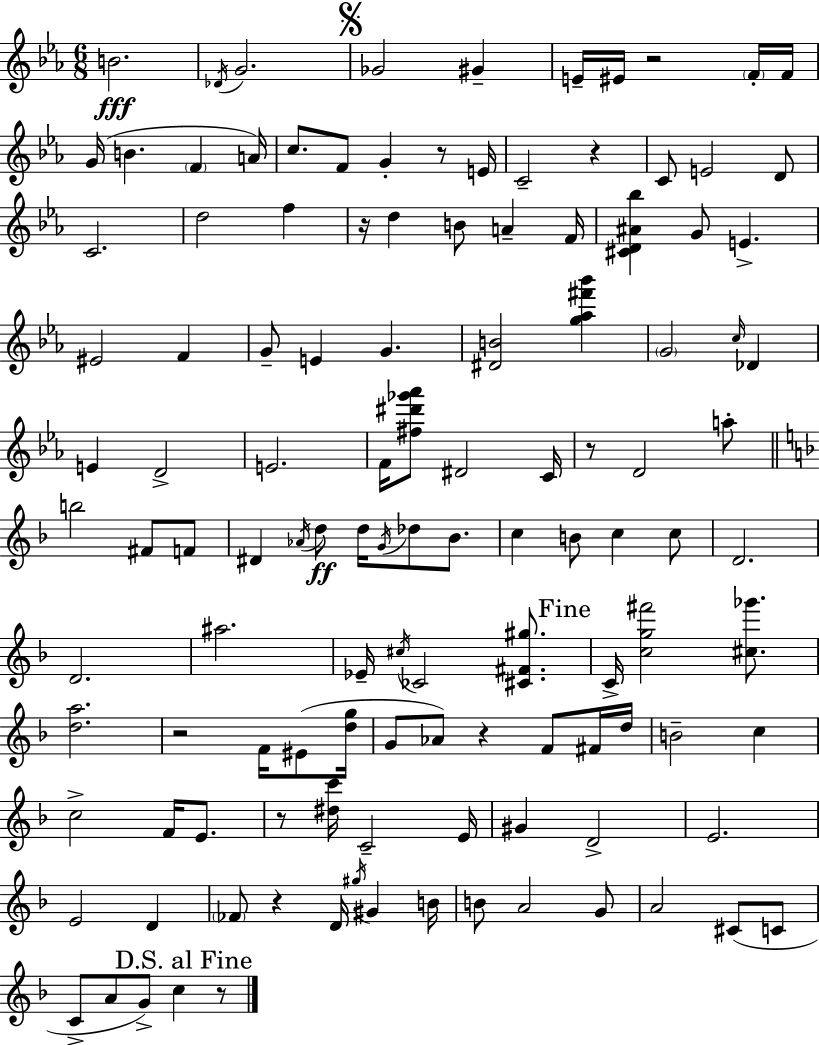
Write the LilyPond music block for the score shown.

{
  \clef treble
  \numericTimeSignature
  \time 6/8
  \key c \minor
  b'2.\fff | \acciaccatura { des'16 } g'2. | \mark \markup { \musicglyph "scripts.segno" } ges'2 gis'4-- | e'16-- eis'16 r2 \parenthesize f'16-. f'16 | \break g'16( b'4. \parenthesize f'4 a'16) | c''8. f'8 g'4-. r8 e'16 | c'2-- r4 | c'8 e'2 d'8 | \break c'2. | d''2 f''4 | r16 d''4 b'8 a'4-- f'16 | <cis' d' ais' bes''>4 g'8 e'4.-> | \break eis'2 f'4 | g'8-- e'4 g'4. | <dis' b'>2 <g'' aes'' fis''' bes'''>4 | \parenthesize g'2 \grace { c''16 } des'4 | \break e'4 d'2-> | e'2. | f'16 <fis'' dis''' ges''' aes'''>8 dis'2 c'16 | r8 d'2 a''8-. | \break \bar "||" \break \key f \major b''2 fis'8 f'8 | dis'4 \acciaccatura { aes'16 } d''8\ff d''16 \acciaccatura { g'16 } des''8 bes'8. | c''4 b'8 c''4 c''8 | d'2. | \break d'2. | ais''2. | ees'16-- \acciaccatura { cis''16 } ces'2 <cis' fis' gis''>8. | \once \override Score.RehearsalMark.break-visibility = #begin-of-line-invisible \once \override Score.RehearsalMark.self-alignment-X = #RIGHT \mark "Fine" c'16-> <c'' g'' fis'''>2 <cis'' ges'''>8. | \break <d'' a''>2. | r2 f'16 eis'8( <d'' g''>16 | g'8 aes'8) r4 f'8 fis'16 d''16 | b'2-- c''4 | \break c''2-> f'16 e'8. | r8 <dis'' c'''>16 c'2-- e'16 | gis'4 d'2-> | e'2. | \break e'2 d'4 | \parenthesize fes'8 r4 d'16 \acciaccatura { gis''16 } gis'4 b'16 | b'8 a'2 g'8 | a'2 cis'8( c'8 | \break c'8-> a'8 g'8->) c''4 r8 | \once \override Score.RehearsalMark.break-visibility = #begin-of-line-invisible \once \override Score.RehearsalMark.self-alignment-X = #RIGHT \mark "D.S. al Fine" \bar "|."
}